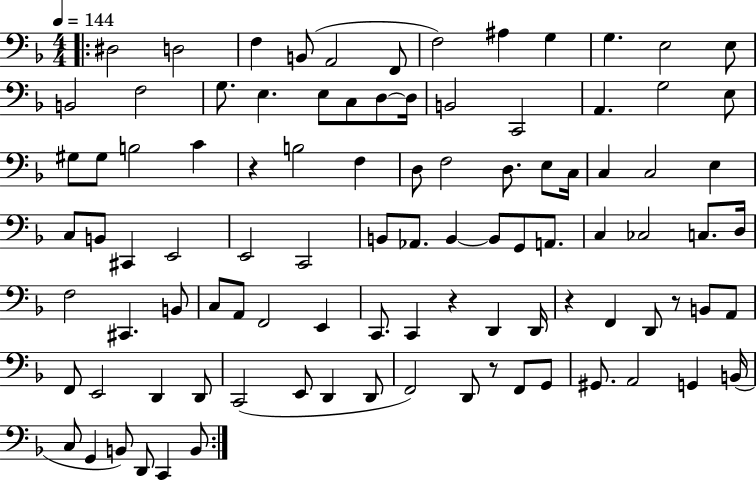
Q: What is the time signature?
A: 4/4